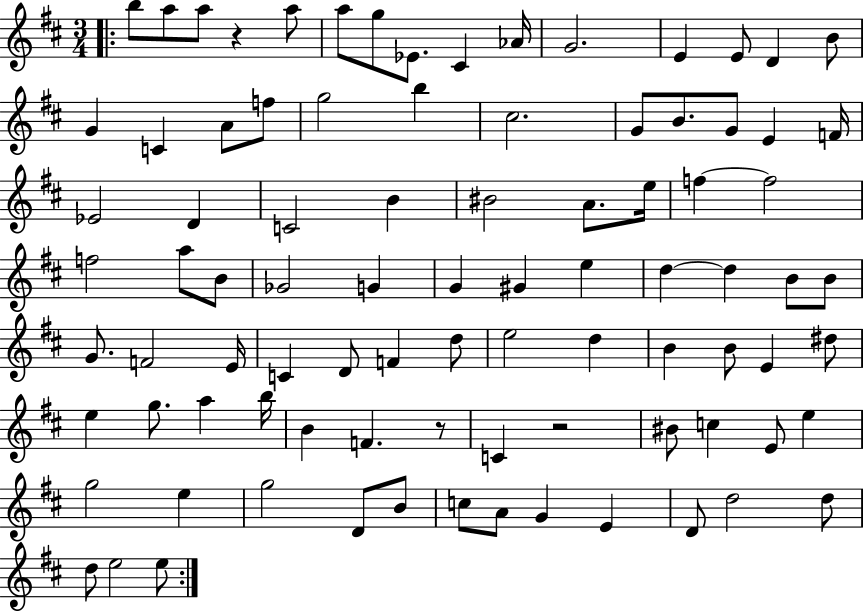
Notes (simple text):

B5/e A5/e A5/e R/q A5/e A5/e G5/e Eb4/e. C#4/q Ab4/s G4/h. E4/q E4/e D4/q B4/e G4/q C4/q A4/e F5/e G5/h B5/q C#5/h. G4/e B4/e. G4/e E4/q F4/s Eb4/h D4/q C4/h B4/q B#4/h A4/e. E5/s F5/q F5/h F5/h A5/e B4/e Gb4/h G4/q G4/q G#4/q E5/q D5/q D5/q B4/e B4/e G4/e. F4/h E4/s C4/q D4/e F4/q D5/e E5/h D5/q B4/q B4/e E4/q D#5/e E5/q G5/e. A5/q B5/s B4/q F4/q. R/e C4/q R/h B#4/e C5/q E4/e E5/q G5/h E5/q G5/h D4/e B4/e C5/e A4/e G4/q E4/q D4/e D5/h D5/e D5/e E5/h E5/e